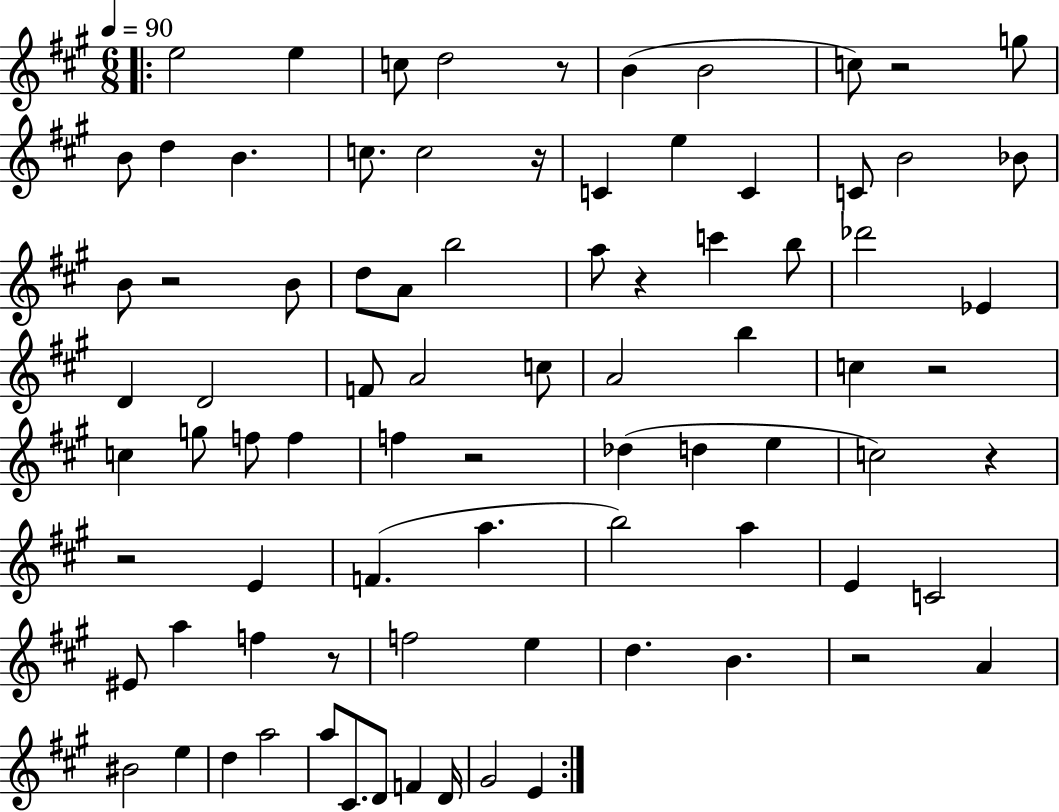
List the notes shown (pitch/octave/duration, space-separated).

E5/h E5/q C5/e D5/h R/e B4/q B4/h C5/e R/h G5/e B4/e D5/q B4/q. C5/e. C5/h R/s C4/q E5/q C4/q C4/e B4/h Bb4/e B4/e R/h B4/e D5/e A4/e B5/h A5/e R/q C6/q B5/e Db6/h Eb4/q D4/q D4/h F4/e A4/h C5/e A4/h B5/q C5/q R/h C5/q G5/e F5/e F5/q F5/q R/h Db5/q D5/q E5/q C5/h R/q R/h E4/q F4/q. A5/q. B5/h A5/q E4/q C4/h E#4/e A5/q F5/q R/e F5/h E5/q D5/q. B4/q. R/h A4/q B#4/h E5/q D5/q A5/h A5/e C#4/e. D4/e F4/q D4/s G#4/h E4/q